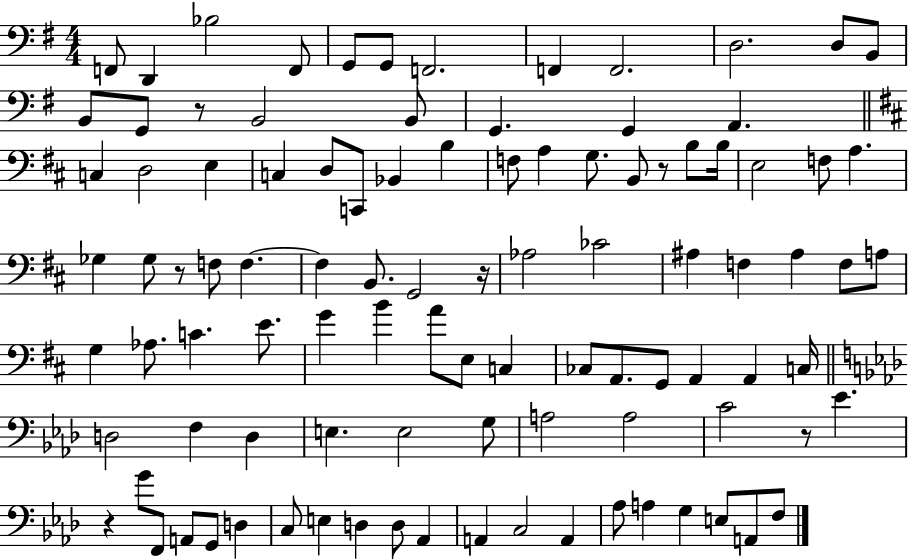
{
  \clef bass
  \numericTimeSignature
  \time 4/4
  \key g \major
  f,8 d,4 bes2 f,8 | g,8 g,8 f,2. | f,4 f,2. | d2. d8 b,8 | \break b,8 g,8 r8 b,2 b,8 | g,4. g,4 a,4. | \bar "||" \break \key d \major c4 d2 e4 | c4 d8 c,8 bes,4 b4 | f8 a4 g8. b,8 r8 b8 b16 | e2 f8 a4. | \break ges4 ges8 r8 f8 f4.~ | f4 b,8. g,2 r16 | aes2 ces'2 | ais4 f4 ais4 f8 a8 | \break g4 aes8. c'4. e'8. | g'4 b'4 a'8 e8 c4 | ces8 a,8. g,8 a,4 a,4 c16 | \bar "||" \break \key f \minor d2 f4 d4 | e4. e2 g8 | a2 a2 | c'2 r8 ees'4. | \break r4 g'8 f,8 a,8 g,8 d4 | c8 e4 d4 d8 aes,4 | a,4 c2 a,4 | aes8 a4 g4 e8 a,8 f8 | \break \bar "|."
}